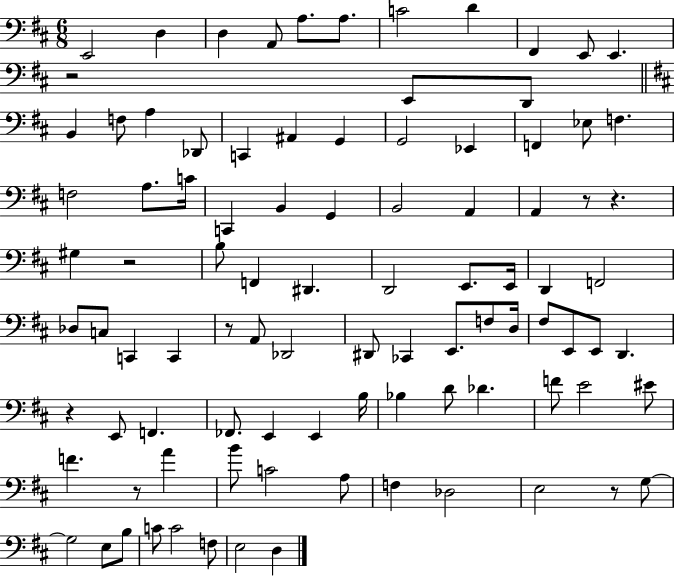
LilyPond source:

{
  \clef bass
  \numericTimeSignature
  \time 6/8
  \key d \major
  e,2 d4 | d4 a,8 a8. a8. | c'2 d'4 | fis,4 e,8 e,4. | \break r2 e,8 d,8 | \bar "||" \break \key d \major b,4 f8 a4 des,8 | c,4 ais,4 g,4 | g,2 ees,4 | f,4 ees8 f4. | \break f2 a8. c'16 | c,4 b,4 g,4 | b,2 a,4 | a,4 r8 r4. | \break gis4 r2 | b8 f,4 dis,4. | d,2 e,8. e,16 | d,4 f,2 | \break des8 c8 c,4 c,4 | r8 a,8 des,2 | dis,8 ces,4 e,8. f8 d16 | fis8 e,8 e,8 d,4. | \break r4 e,8 f,4. | fes,8. e,4 e,4 b16 | bes4 d'8 des'4. | f'8 e'2 eis'8 | \break f'4. r8 a'4 | b'8 c'2 a8 | f4 des2 | e2 r8 g8~ | \break g2 e8 b8 | c'8 c'2 f8 | e2 d4 | \bar "|."
}